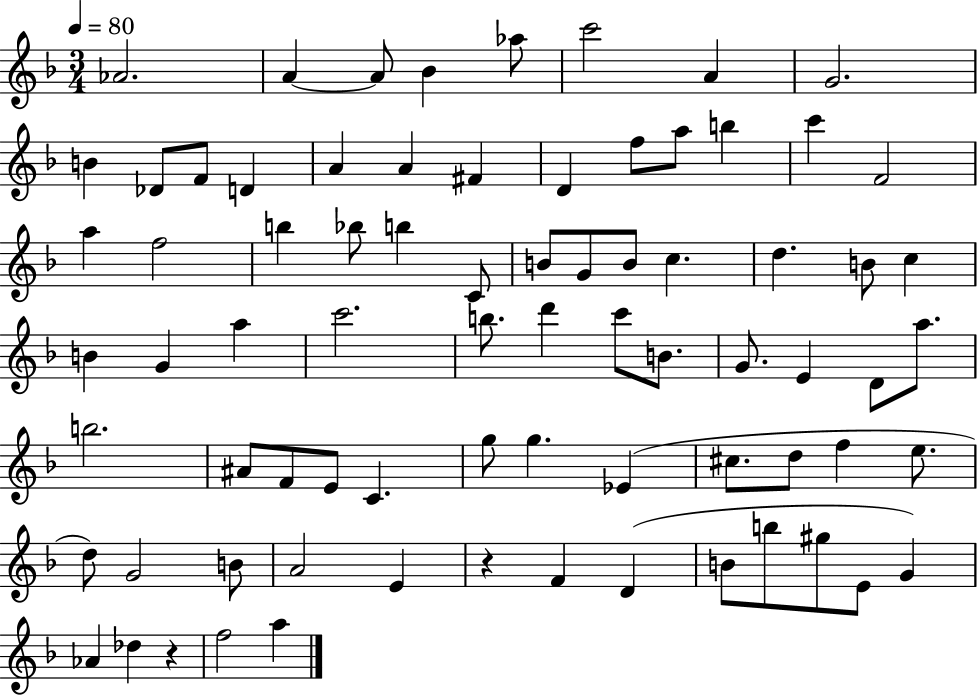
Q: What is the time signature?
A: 3/4